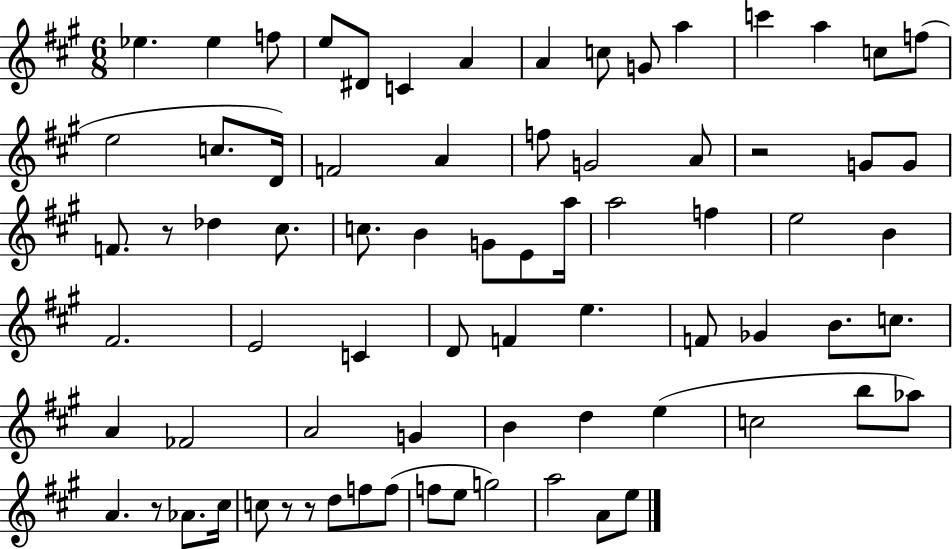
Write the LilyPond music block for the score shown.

{
  \clef treble
  \numericTimeSignature
  \time 6/8
  \key a \major
  ees''4. ees''4 f''8 | e''8 dis'8 c'4 a'4 | a'4 c''8 g'8 a''4 | c'''4 a''4 c''8 f''8( | \break e''2 c''8. d'16) | f'2 a'4 | f''8 g'2 a'8 | r2 g'8 g'8 | \break f'8. r8 des''4 cis''8. | c''8. b'4 g'8 e'8 a''16 | a''2 f''4 | e''2 b'4 | \break fis'2. | e'2 c'4 | d'8 f'4 e''4. | f'8 ges'4 b'8. c''8. | \break a'4 fes'2 | a'2 g'4 | b'4 d''4 e''4( | c''2 b''8 aes''8) | \break a'4. r8 aes'8. cis''16 | c''8 r8 r8 d''8 f''8 f''8( | f''8 e''8 g''2) | a''2 a'8 e''8 | \break \bar "|."
}